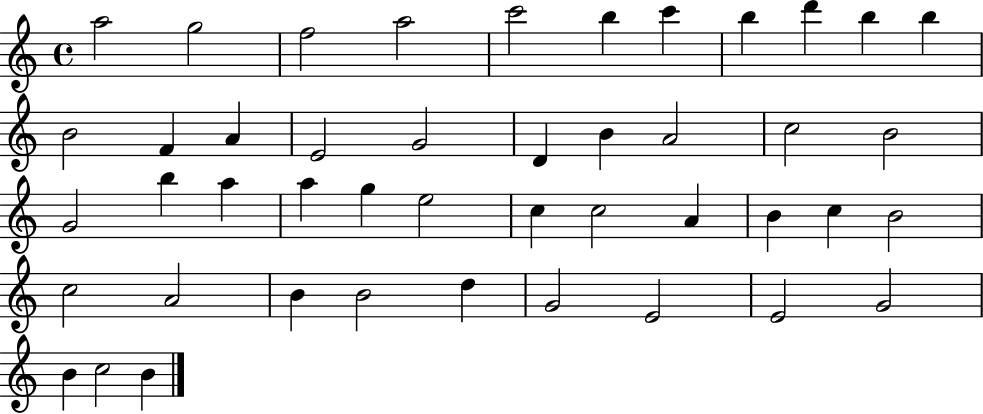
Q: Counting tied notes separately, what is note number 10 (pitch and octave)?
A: B5